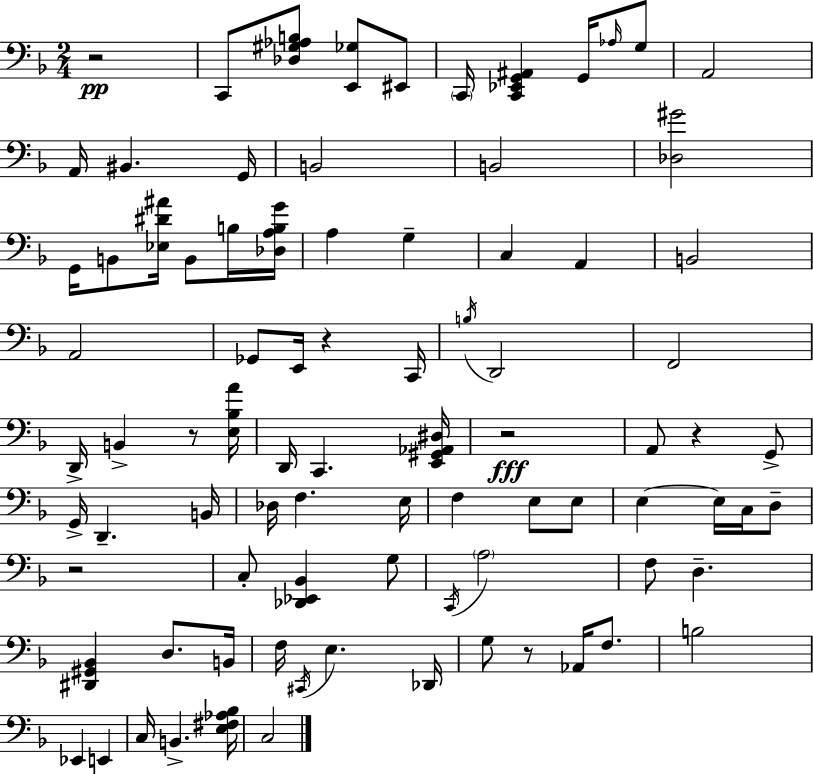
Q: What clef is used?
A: bass